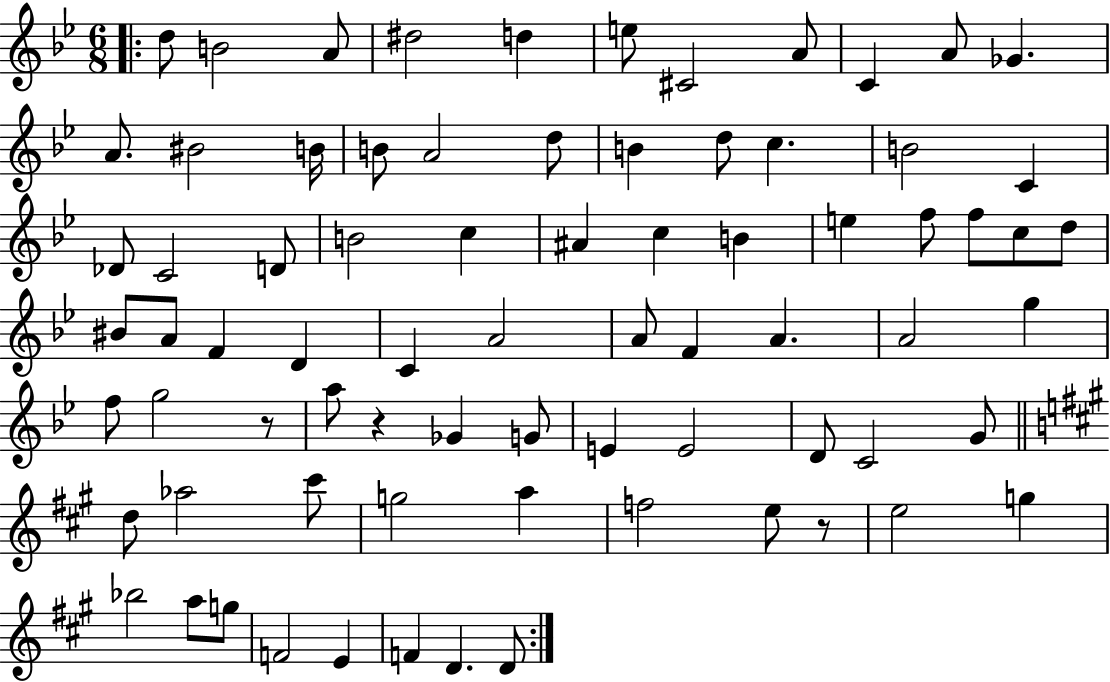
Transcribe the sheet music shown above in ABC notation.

X:1
T:
M:6/8
L:1/8
K:Bb
|: d =B4 A | ^d4 =d2 | =e ^C4 A | C2 A _G3 |
A3/2 ^B4 =B/2 | =B A4 d | =B2 d c3 | =B4 C2 |
_D C4 =D | =B4 c2 | ^A2 c2 =B2 | =e2 f f c d |
^B A F2 D2 | C2 A4 | A F2 A3 | A4 g2 |
f g4 z | a z2 _G2 =G | =E2 =E4 | D C4 G ||
K:A
d _a4 c' | =g4 a2 | =f4 e z | e4 =g2 |
_b4 a =g | =F4 E2 | =F2 D3 D :|